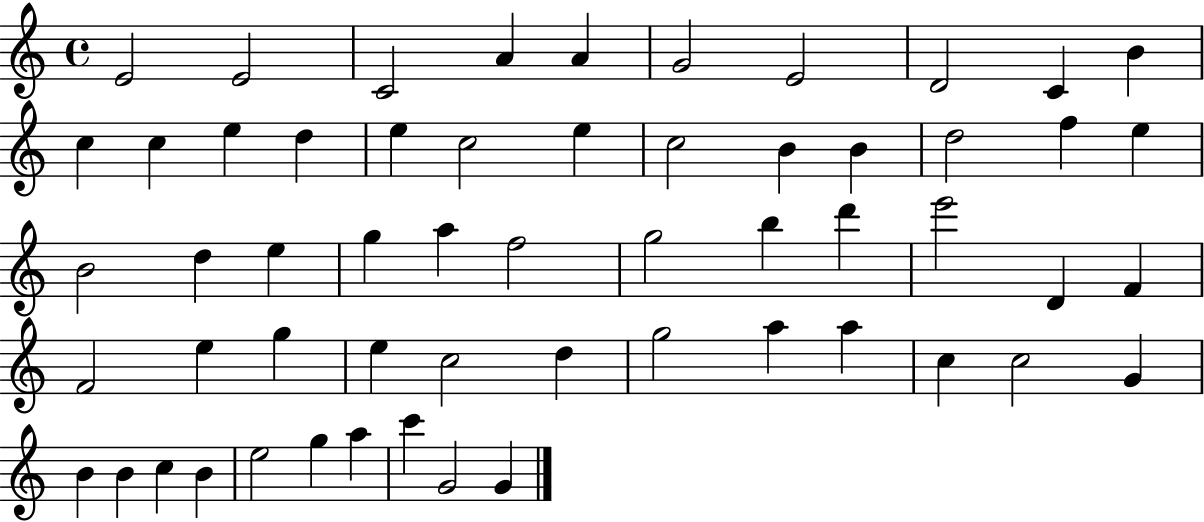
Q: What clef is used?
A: treble